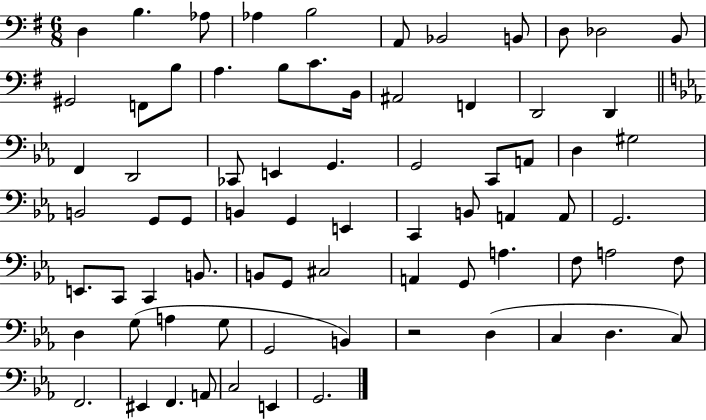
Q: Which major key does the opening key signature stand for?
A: G major